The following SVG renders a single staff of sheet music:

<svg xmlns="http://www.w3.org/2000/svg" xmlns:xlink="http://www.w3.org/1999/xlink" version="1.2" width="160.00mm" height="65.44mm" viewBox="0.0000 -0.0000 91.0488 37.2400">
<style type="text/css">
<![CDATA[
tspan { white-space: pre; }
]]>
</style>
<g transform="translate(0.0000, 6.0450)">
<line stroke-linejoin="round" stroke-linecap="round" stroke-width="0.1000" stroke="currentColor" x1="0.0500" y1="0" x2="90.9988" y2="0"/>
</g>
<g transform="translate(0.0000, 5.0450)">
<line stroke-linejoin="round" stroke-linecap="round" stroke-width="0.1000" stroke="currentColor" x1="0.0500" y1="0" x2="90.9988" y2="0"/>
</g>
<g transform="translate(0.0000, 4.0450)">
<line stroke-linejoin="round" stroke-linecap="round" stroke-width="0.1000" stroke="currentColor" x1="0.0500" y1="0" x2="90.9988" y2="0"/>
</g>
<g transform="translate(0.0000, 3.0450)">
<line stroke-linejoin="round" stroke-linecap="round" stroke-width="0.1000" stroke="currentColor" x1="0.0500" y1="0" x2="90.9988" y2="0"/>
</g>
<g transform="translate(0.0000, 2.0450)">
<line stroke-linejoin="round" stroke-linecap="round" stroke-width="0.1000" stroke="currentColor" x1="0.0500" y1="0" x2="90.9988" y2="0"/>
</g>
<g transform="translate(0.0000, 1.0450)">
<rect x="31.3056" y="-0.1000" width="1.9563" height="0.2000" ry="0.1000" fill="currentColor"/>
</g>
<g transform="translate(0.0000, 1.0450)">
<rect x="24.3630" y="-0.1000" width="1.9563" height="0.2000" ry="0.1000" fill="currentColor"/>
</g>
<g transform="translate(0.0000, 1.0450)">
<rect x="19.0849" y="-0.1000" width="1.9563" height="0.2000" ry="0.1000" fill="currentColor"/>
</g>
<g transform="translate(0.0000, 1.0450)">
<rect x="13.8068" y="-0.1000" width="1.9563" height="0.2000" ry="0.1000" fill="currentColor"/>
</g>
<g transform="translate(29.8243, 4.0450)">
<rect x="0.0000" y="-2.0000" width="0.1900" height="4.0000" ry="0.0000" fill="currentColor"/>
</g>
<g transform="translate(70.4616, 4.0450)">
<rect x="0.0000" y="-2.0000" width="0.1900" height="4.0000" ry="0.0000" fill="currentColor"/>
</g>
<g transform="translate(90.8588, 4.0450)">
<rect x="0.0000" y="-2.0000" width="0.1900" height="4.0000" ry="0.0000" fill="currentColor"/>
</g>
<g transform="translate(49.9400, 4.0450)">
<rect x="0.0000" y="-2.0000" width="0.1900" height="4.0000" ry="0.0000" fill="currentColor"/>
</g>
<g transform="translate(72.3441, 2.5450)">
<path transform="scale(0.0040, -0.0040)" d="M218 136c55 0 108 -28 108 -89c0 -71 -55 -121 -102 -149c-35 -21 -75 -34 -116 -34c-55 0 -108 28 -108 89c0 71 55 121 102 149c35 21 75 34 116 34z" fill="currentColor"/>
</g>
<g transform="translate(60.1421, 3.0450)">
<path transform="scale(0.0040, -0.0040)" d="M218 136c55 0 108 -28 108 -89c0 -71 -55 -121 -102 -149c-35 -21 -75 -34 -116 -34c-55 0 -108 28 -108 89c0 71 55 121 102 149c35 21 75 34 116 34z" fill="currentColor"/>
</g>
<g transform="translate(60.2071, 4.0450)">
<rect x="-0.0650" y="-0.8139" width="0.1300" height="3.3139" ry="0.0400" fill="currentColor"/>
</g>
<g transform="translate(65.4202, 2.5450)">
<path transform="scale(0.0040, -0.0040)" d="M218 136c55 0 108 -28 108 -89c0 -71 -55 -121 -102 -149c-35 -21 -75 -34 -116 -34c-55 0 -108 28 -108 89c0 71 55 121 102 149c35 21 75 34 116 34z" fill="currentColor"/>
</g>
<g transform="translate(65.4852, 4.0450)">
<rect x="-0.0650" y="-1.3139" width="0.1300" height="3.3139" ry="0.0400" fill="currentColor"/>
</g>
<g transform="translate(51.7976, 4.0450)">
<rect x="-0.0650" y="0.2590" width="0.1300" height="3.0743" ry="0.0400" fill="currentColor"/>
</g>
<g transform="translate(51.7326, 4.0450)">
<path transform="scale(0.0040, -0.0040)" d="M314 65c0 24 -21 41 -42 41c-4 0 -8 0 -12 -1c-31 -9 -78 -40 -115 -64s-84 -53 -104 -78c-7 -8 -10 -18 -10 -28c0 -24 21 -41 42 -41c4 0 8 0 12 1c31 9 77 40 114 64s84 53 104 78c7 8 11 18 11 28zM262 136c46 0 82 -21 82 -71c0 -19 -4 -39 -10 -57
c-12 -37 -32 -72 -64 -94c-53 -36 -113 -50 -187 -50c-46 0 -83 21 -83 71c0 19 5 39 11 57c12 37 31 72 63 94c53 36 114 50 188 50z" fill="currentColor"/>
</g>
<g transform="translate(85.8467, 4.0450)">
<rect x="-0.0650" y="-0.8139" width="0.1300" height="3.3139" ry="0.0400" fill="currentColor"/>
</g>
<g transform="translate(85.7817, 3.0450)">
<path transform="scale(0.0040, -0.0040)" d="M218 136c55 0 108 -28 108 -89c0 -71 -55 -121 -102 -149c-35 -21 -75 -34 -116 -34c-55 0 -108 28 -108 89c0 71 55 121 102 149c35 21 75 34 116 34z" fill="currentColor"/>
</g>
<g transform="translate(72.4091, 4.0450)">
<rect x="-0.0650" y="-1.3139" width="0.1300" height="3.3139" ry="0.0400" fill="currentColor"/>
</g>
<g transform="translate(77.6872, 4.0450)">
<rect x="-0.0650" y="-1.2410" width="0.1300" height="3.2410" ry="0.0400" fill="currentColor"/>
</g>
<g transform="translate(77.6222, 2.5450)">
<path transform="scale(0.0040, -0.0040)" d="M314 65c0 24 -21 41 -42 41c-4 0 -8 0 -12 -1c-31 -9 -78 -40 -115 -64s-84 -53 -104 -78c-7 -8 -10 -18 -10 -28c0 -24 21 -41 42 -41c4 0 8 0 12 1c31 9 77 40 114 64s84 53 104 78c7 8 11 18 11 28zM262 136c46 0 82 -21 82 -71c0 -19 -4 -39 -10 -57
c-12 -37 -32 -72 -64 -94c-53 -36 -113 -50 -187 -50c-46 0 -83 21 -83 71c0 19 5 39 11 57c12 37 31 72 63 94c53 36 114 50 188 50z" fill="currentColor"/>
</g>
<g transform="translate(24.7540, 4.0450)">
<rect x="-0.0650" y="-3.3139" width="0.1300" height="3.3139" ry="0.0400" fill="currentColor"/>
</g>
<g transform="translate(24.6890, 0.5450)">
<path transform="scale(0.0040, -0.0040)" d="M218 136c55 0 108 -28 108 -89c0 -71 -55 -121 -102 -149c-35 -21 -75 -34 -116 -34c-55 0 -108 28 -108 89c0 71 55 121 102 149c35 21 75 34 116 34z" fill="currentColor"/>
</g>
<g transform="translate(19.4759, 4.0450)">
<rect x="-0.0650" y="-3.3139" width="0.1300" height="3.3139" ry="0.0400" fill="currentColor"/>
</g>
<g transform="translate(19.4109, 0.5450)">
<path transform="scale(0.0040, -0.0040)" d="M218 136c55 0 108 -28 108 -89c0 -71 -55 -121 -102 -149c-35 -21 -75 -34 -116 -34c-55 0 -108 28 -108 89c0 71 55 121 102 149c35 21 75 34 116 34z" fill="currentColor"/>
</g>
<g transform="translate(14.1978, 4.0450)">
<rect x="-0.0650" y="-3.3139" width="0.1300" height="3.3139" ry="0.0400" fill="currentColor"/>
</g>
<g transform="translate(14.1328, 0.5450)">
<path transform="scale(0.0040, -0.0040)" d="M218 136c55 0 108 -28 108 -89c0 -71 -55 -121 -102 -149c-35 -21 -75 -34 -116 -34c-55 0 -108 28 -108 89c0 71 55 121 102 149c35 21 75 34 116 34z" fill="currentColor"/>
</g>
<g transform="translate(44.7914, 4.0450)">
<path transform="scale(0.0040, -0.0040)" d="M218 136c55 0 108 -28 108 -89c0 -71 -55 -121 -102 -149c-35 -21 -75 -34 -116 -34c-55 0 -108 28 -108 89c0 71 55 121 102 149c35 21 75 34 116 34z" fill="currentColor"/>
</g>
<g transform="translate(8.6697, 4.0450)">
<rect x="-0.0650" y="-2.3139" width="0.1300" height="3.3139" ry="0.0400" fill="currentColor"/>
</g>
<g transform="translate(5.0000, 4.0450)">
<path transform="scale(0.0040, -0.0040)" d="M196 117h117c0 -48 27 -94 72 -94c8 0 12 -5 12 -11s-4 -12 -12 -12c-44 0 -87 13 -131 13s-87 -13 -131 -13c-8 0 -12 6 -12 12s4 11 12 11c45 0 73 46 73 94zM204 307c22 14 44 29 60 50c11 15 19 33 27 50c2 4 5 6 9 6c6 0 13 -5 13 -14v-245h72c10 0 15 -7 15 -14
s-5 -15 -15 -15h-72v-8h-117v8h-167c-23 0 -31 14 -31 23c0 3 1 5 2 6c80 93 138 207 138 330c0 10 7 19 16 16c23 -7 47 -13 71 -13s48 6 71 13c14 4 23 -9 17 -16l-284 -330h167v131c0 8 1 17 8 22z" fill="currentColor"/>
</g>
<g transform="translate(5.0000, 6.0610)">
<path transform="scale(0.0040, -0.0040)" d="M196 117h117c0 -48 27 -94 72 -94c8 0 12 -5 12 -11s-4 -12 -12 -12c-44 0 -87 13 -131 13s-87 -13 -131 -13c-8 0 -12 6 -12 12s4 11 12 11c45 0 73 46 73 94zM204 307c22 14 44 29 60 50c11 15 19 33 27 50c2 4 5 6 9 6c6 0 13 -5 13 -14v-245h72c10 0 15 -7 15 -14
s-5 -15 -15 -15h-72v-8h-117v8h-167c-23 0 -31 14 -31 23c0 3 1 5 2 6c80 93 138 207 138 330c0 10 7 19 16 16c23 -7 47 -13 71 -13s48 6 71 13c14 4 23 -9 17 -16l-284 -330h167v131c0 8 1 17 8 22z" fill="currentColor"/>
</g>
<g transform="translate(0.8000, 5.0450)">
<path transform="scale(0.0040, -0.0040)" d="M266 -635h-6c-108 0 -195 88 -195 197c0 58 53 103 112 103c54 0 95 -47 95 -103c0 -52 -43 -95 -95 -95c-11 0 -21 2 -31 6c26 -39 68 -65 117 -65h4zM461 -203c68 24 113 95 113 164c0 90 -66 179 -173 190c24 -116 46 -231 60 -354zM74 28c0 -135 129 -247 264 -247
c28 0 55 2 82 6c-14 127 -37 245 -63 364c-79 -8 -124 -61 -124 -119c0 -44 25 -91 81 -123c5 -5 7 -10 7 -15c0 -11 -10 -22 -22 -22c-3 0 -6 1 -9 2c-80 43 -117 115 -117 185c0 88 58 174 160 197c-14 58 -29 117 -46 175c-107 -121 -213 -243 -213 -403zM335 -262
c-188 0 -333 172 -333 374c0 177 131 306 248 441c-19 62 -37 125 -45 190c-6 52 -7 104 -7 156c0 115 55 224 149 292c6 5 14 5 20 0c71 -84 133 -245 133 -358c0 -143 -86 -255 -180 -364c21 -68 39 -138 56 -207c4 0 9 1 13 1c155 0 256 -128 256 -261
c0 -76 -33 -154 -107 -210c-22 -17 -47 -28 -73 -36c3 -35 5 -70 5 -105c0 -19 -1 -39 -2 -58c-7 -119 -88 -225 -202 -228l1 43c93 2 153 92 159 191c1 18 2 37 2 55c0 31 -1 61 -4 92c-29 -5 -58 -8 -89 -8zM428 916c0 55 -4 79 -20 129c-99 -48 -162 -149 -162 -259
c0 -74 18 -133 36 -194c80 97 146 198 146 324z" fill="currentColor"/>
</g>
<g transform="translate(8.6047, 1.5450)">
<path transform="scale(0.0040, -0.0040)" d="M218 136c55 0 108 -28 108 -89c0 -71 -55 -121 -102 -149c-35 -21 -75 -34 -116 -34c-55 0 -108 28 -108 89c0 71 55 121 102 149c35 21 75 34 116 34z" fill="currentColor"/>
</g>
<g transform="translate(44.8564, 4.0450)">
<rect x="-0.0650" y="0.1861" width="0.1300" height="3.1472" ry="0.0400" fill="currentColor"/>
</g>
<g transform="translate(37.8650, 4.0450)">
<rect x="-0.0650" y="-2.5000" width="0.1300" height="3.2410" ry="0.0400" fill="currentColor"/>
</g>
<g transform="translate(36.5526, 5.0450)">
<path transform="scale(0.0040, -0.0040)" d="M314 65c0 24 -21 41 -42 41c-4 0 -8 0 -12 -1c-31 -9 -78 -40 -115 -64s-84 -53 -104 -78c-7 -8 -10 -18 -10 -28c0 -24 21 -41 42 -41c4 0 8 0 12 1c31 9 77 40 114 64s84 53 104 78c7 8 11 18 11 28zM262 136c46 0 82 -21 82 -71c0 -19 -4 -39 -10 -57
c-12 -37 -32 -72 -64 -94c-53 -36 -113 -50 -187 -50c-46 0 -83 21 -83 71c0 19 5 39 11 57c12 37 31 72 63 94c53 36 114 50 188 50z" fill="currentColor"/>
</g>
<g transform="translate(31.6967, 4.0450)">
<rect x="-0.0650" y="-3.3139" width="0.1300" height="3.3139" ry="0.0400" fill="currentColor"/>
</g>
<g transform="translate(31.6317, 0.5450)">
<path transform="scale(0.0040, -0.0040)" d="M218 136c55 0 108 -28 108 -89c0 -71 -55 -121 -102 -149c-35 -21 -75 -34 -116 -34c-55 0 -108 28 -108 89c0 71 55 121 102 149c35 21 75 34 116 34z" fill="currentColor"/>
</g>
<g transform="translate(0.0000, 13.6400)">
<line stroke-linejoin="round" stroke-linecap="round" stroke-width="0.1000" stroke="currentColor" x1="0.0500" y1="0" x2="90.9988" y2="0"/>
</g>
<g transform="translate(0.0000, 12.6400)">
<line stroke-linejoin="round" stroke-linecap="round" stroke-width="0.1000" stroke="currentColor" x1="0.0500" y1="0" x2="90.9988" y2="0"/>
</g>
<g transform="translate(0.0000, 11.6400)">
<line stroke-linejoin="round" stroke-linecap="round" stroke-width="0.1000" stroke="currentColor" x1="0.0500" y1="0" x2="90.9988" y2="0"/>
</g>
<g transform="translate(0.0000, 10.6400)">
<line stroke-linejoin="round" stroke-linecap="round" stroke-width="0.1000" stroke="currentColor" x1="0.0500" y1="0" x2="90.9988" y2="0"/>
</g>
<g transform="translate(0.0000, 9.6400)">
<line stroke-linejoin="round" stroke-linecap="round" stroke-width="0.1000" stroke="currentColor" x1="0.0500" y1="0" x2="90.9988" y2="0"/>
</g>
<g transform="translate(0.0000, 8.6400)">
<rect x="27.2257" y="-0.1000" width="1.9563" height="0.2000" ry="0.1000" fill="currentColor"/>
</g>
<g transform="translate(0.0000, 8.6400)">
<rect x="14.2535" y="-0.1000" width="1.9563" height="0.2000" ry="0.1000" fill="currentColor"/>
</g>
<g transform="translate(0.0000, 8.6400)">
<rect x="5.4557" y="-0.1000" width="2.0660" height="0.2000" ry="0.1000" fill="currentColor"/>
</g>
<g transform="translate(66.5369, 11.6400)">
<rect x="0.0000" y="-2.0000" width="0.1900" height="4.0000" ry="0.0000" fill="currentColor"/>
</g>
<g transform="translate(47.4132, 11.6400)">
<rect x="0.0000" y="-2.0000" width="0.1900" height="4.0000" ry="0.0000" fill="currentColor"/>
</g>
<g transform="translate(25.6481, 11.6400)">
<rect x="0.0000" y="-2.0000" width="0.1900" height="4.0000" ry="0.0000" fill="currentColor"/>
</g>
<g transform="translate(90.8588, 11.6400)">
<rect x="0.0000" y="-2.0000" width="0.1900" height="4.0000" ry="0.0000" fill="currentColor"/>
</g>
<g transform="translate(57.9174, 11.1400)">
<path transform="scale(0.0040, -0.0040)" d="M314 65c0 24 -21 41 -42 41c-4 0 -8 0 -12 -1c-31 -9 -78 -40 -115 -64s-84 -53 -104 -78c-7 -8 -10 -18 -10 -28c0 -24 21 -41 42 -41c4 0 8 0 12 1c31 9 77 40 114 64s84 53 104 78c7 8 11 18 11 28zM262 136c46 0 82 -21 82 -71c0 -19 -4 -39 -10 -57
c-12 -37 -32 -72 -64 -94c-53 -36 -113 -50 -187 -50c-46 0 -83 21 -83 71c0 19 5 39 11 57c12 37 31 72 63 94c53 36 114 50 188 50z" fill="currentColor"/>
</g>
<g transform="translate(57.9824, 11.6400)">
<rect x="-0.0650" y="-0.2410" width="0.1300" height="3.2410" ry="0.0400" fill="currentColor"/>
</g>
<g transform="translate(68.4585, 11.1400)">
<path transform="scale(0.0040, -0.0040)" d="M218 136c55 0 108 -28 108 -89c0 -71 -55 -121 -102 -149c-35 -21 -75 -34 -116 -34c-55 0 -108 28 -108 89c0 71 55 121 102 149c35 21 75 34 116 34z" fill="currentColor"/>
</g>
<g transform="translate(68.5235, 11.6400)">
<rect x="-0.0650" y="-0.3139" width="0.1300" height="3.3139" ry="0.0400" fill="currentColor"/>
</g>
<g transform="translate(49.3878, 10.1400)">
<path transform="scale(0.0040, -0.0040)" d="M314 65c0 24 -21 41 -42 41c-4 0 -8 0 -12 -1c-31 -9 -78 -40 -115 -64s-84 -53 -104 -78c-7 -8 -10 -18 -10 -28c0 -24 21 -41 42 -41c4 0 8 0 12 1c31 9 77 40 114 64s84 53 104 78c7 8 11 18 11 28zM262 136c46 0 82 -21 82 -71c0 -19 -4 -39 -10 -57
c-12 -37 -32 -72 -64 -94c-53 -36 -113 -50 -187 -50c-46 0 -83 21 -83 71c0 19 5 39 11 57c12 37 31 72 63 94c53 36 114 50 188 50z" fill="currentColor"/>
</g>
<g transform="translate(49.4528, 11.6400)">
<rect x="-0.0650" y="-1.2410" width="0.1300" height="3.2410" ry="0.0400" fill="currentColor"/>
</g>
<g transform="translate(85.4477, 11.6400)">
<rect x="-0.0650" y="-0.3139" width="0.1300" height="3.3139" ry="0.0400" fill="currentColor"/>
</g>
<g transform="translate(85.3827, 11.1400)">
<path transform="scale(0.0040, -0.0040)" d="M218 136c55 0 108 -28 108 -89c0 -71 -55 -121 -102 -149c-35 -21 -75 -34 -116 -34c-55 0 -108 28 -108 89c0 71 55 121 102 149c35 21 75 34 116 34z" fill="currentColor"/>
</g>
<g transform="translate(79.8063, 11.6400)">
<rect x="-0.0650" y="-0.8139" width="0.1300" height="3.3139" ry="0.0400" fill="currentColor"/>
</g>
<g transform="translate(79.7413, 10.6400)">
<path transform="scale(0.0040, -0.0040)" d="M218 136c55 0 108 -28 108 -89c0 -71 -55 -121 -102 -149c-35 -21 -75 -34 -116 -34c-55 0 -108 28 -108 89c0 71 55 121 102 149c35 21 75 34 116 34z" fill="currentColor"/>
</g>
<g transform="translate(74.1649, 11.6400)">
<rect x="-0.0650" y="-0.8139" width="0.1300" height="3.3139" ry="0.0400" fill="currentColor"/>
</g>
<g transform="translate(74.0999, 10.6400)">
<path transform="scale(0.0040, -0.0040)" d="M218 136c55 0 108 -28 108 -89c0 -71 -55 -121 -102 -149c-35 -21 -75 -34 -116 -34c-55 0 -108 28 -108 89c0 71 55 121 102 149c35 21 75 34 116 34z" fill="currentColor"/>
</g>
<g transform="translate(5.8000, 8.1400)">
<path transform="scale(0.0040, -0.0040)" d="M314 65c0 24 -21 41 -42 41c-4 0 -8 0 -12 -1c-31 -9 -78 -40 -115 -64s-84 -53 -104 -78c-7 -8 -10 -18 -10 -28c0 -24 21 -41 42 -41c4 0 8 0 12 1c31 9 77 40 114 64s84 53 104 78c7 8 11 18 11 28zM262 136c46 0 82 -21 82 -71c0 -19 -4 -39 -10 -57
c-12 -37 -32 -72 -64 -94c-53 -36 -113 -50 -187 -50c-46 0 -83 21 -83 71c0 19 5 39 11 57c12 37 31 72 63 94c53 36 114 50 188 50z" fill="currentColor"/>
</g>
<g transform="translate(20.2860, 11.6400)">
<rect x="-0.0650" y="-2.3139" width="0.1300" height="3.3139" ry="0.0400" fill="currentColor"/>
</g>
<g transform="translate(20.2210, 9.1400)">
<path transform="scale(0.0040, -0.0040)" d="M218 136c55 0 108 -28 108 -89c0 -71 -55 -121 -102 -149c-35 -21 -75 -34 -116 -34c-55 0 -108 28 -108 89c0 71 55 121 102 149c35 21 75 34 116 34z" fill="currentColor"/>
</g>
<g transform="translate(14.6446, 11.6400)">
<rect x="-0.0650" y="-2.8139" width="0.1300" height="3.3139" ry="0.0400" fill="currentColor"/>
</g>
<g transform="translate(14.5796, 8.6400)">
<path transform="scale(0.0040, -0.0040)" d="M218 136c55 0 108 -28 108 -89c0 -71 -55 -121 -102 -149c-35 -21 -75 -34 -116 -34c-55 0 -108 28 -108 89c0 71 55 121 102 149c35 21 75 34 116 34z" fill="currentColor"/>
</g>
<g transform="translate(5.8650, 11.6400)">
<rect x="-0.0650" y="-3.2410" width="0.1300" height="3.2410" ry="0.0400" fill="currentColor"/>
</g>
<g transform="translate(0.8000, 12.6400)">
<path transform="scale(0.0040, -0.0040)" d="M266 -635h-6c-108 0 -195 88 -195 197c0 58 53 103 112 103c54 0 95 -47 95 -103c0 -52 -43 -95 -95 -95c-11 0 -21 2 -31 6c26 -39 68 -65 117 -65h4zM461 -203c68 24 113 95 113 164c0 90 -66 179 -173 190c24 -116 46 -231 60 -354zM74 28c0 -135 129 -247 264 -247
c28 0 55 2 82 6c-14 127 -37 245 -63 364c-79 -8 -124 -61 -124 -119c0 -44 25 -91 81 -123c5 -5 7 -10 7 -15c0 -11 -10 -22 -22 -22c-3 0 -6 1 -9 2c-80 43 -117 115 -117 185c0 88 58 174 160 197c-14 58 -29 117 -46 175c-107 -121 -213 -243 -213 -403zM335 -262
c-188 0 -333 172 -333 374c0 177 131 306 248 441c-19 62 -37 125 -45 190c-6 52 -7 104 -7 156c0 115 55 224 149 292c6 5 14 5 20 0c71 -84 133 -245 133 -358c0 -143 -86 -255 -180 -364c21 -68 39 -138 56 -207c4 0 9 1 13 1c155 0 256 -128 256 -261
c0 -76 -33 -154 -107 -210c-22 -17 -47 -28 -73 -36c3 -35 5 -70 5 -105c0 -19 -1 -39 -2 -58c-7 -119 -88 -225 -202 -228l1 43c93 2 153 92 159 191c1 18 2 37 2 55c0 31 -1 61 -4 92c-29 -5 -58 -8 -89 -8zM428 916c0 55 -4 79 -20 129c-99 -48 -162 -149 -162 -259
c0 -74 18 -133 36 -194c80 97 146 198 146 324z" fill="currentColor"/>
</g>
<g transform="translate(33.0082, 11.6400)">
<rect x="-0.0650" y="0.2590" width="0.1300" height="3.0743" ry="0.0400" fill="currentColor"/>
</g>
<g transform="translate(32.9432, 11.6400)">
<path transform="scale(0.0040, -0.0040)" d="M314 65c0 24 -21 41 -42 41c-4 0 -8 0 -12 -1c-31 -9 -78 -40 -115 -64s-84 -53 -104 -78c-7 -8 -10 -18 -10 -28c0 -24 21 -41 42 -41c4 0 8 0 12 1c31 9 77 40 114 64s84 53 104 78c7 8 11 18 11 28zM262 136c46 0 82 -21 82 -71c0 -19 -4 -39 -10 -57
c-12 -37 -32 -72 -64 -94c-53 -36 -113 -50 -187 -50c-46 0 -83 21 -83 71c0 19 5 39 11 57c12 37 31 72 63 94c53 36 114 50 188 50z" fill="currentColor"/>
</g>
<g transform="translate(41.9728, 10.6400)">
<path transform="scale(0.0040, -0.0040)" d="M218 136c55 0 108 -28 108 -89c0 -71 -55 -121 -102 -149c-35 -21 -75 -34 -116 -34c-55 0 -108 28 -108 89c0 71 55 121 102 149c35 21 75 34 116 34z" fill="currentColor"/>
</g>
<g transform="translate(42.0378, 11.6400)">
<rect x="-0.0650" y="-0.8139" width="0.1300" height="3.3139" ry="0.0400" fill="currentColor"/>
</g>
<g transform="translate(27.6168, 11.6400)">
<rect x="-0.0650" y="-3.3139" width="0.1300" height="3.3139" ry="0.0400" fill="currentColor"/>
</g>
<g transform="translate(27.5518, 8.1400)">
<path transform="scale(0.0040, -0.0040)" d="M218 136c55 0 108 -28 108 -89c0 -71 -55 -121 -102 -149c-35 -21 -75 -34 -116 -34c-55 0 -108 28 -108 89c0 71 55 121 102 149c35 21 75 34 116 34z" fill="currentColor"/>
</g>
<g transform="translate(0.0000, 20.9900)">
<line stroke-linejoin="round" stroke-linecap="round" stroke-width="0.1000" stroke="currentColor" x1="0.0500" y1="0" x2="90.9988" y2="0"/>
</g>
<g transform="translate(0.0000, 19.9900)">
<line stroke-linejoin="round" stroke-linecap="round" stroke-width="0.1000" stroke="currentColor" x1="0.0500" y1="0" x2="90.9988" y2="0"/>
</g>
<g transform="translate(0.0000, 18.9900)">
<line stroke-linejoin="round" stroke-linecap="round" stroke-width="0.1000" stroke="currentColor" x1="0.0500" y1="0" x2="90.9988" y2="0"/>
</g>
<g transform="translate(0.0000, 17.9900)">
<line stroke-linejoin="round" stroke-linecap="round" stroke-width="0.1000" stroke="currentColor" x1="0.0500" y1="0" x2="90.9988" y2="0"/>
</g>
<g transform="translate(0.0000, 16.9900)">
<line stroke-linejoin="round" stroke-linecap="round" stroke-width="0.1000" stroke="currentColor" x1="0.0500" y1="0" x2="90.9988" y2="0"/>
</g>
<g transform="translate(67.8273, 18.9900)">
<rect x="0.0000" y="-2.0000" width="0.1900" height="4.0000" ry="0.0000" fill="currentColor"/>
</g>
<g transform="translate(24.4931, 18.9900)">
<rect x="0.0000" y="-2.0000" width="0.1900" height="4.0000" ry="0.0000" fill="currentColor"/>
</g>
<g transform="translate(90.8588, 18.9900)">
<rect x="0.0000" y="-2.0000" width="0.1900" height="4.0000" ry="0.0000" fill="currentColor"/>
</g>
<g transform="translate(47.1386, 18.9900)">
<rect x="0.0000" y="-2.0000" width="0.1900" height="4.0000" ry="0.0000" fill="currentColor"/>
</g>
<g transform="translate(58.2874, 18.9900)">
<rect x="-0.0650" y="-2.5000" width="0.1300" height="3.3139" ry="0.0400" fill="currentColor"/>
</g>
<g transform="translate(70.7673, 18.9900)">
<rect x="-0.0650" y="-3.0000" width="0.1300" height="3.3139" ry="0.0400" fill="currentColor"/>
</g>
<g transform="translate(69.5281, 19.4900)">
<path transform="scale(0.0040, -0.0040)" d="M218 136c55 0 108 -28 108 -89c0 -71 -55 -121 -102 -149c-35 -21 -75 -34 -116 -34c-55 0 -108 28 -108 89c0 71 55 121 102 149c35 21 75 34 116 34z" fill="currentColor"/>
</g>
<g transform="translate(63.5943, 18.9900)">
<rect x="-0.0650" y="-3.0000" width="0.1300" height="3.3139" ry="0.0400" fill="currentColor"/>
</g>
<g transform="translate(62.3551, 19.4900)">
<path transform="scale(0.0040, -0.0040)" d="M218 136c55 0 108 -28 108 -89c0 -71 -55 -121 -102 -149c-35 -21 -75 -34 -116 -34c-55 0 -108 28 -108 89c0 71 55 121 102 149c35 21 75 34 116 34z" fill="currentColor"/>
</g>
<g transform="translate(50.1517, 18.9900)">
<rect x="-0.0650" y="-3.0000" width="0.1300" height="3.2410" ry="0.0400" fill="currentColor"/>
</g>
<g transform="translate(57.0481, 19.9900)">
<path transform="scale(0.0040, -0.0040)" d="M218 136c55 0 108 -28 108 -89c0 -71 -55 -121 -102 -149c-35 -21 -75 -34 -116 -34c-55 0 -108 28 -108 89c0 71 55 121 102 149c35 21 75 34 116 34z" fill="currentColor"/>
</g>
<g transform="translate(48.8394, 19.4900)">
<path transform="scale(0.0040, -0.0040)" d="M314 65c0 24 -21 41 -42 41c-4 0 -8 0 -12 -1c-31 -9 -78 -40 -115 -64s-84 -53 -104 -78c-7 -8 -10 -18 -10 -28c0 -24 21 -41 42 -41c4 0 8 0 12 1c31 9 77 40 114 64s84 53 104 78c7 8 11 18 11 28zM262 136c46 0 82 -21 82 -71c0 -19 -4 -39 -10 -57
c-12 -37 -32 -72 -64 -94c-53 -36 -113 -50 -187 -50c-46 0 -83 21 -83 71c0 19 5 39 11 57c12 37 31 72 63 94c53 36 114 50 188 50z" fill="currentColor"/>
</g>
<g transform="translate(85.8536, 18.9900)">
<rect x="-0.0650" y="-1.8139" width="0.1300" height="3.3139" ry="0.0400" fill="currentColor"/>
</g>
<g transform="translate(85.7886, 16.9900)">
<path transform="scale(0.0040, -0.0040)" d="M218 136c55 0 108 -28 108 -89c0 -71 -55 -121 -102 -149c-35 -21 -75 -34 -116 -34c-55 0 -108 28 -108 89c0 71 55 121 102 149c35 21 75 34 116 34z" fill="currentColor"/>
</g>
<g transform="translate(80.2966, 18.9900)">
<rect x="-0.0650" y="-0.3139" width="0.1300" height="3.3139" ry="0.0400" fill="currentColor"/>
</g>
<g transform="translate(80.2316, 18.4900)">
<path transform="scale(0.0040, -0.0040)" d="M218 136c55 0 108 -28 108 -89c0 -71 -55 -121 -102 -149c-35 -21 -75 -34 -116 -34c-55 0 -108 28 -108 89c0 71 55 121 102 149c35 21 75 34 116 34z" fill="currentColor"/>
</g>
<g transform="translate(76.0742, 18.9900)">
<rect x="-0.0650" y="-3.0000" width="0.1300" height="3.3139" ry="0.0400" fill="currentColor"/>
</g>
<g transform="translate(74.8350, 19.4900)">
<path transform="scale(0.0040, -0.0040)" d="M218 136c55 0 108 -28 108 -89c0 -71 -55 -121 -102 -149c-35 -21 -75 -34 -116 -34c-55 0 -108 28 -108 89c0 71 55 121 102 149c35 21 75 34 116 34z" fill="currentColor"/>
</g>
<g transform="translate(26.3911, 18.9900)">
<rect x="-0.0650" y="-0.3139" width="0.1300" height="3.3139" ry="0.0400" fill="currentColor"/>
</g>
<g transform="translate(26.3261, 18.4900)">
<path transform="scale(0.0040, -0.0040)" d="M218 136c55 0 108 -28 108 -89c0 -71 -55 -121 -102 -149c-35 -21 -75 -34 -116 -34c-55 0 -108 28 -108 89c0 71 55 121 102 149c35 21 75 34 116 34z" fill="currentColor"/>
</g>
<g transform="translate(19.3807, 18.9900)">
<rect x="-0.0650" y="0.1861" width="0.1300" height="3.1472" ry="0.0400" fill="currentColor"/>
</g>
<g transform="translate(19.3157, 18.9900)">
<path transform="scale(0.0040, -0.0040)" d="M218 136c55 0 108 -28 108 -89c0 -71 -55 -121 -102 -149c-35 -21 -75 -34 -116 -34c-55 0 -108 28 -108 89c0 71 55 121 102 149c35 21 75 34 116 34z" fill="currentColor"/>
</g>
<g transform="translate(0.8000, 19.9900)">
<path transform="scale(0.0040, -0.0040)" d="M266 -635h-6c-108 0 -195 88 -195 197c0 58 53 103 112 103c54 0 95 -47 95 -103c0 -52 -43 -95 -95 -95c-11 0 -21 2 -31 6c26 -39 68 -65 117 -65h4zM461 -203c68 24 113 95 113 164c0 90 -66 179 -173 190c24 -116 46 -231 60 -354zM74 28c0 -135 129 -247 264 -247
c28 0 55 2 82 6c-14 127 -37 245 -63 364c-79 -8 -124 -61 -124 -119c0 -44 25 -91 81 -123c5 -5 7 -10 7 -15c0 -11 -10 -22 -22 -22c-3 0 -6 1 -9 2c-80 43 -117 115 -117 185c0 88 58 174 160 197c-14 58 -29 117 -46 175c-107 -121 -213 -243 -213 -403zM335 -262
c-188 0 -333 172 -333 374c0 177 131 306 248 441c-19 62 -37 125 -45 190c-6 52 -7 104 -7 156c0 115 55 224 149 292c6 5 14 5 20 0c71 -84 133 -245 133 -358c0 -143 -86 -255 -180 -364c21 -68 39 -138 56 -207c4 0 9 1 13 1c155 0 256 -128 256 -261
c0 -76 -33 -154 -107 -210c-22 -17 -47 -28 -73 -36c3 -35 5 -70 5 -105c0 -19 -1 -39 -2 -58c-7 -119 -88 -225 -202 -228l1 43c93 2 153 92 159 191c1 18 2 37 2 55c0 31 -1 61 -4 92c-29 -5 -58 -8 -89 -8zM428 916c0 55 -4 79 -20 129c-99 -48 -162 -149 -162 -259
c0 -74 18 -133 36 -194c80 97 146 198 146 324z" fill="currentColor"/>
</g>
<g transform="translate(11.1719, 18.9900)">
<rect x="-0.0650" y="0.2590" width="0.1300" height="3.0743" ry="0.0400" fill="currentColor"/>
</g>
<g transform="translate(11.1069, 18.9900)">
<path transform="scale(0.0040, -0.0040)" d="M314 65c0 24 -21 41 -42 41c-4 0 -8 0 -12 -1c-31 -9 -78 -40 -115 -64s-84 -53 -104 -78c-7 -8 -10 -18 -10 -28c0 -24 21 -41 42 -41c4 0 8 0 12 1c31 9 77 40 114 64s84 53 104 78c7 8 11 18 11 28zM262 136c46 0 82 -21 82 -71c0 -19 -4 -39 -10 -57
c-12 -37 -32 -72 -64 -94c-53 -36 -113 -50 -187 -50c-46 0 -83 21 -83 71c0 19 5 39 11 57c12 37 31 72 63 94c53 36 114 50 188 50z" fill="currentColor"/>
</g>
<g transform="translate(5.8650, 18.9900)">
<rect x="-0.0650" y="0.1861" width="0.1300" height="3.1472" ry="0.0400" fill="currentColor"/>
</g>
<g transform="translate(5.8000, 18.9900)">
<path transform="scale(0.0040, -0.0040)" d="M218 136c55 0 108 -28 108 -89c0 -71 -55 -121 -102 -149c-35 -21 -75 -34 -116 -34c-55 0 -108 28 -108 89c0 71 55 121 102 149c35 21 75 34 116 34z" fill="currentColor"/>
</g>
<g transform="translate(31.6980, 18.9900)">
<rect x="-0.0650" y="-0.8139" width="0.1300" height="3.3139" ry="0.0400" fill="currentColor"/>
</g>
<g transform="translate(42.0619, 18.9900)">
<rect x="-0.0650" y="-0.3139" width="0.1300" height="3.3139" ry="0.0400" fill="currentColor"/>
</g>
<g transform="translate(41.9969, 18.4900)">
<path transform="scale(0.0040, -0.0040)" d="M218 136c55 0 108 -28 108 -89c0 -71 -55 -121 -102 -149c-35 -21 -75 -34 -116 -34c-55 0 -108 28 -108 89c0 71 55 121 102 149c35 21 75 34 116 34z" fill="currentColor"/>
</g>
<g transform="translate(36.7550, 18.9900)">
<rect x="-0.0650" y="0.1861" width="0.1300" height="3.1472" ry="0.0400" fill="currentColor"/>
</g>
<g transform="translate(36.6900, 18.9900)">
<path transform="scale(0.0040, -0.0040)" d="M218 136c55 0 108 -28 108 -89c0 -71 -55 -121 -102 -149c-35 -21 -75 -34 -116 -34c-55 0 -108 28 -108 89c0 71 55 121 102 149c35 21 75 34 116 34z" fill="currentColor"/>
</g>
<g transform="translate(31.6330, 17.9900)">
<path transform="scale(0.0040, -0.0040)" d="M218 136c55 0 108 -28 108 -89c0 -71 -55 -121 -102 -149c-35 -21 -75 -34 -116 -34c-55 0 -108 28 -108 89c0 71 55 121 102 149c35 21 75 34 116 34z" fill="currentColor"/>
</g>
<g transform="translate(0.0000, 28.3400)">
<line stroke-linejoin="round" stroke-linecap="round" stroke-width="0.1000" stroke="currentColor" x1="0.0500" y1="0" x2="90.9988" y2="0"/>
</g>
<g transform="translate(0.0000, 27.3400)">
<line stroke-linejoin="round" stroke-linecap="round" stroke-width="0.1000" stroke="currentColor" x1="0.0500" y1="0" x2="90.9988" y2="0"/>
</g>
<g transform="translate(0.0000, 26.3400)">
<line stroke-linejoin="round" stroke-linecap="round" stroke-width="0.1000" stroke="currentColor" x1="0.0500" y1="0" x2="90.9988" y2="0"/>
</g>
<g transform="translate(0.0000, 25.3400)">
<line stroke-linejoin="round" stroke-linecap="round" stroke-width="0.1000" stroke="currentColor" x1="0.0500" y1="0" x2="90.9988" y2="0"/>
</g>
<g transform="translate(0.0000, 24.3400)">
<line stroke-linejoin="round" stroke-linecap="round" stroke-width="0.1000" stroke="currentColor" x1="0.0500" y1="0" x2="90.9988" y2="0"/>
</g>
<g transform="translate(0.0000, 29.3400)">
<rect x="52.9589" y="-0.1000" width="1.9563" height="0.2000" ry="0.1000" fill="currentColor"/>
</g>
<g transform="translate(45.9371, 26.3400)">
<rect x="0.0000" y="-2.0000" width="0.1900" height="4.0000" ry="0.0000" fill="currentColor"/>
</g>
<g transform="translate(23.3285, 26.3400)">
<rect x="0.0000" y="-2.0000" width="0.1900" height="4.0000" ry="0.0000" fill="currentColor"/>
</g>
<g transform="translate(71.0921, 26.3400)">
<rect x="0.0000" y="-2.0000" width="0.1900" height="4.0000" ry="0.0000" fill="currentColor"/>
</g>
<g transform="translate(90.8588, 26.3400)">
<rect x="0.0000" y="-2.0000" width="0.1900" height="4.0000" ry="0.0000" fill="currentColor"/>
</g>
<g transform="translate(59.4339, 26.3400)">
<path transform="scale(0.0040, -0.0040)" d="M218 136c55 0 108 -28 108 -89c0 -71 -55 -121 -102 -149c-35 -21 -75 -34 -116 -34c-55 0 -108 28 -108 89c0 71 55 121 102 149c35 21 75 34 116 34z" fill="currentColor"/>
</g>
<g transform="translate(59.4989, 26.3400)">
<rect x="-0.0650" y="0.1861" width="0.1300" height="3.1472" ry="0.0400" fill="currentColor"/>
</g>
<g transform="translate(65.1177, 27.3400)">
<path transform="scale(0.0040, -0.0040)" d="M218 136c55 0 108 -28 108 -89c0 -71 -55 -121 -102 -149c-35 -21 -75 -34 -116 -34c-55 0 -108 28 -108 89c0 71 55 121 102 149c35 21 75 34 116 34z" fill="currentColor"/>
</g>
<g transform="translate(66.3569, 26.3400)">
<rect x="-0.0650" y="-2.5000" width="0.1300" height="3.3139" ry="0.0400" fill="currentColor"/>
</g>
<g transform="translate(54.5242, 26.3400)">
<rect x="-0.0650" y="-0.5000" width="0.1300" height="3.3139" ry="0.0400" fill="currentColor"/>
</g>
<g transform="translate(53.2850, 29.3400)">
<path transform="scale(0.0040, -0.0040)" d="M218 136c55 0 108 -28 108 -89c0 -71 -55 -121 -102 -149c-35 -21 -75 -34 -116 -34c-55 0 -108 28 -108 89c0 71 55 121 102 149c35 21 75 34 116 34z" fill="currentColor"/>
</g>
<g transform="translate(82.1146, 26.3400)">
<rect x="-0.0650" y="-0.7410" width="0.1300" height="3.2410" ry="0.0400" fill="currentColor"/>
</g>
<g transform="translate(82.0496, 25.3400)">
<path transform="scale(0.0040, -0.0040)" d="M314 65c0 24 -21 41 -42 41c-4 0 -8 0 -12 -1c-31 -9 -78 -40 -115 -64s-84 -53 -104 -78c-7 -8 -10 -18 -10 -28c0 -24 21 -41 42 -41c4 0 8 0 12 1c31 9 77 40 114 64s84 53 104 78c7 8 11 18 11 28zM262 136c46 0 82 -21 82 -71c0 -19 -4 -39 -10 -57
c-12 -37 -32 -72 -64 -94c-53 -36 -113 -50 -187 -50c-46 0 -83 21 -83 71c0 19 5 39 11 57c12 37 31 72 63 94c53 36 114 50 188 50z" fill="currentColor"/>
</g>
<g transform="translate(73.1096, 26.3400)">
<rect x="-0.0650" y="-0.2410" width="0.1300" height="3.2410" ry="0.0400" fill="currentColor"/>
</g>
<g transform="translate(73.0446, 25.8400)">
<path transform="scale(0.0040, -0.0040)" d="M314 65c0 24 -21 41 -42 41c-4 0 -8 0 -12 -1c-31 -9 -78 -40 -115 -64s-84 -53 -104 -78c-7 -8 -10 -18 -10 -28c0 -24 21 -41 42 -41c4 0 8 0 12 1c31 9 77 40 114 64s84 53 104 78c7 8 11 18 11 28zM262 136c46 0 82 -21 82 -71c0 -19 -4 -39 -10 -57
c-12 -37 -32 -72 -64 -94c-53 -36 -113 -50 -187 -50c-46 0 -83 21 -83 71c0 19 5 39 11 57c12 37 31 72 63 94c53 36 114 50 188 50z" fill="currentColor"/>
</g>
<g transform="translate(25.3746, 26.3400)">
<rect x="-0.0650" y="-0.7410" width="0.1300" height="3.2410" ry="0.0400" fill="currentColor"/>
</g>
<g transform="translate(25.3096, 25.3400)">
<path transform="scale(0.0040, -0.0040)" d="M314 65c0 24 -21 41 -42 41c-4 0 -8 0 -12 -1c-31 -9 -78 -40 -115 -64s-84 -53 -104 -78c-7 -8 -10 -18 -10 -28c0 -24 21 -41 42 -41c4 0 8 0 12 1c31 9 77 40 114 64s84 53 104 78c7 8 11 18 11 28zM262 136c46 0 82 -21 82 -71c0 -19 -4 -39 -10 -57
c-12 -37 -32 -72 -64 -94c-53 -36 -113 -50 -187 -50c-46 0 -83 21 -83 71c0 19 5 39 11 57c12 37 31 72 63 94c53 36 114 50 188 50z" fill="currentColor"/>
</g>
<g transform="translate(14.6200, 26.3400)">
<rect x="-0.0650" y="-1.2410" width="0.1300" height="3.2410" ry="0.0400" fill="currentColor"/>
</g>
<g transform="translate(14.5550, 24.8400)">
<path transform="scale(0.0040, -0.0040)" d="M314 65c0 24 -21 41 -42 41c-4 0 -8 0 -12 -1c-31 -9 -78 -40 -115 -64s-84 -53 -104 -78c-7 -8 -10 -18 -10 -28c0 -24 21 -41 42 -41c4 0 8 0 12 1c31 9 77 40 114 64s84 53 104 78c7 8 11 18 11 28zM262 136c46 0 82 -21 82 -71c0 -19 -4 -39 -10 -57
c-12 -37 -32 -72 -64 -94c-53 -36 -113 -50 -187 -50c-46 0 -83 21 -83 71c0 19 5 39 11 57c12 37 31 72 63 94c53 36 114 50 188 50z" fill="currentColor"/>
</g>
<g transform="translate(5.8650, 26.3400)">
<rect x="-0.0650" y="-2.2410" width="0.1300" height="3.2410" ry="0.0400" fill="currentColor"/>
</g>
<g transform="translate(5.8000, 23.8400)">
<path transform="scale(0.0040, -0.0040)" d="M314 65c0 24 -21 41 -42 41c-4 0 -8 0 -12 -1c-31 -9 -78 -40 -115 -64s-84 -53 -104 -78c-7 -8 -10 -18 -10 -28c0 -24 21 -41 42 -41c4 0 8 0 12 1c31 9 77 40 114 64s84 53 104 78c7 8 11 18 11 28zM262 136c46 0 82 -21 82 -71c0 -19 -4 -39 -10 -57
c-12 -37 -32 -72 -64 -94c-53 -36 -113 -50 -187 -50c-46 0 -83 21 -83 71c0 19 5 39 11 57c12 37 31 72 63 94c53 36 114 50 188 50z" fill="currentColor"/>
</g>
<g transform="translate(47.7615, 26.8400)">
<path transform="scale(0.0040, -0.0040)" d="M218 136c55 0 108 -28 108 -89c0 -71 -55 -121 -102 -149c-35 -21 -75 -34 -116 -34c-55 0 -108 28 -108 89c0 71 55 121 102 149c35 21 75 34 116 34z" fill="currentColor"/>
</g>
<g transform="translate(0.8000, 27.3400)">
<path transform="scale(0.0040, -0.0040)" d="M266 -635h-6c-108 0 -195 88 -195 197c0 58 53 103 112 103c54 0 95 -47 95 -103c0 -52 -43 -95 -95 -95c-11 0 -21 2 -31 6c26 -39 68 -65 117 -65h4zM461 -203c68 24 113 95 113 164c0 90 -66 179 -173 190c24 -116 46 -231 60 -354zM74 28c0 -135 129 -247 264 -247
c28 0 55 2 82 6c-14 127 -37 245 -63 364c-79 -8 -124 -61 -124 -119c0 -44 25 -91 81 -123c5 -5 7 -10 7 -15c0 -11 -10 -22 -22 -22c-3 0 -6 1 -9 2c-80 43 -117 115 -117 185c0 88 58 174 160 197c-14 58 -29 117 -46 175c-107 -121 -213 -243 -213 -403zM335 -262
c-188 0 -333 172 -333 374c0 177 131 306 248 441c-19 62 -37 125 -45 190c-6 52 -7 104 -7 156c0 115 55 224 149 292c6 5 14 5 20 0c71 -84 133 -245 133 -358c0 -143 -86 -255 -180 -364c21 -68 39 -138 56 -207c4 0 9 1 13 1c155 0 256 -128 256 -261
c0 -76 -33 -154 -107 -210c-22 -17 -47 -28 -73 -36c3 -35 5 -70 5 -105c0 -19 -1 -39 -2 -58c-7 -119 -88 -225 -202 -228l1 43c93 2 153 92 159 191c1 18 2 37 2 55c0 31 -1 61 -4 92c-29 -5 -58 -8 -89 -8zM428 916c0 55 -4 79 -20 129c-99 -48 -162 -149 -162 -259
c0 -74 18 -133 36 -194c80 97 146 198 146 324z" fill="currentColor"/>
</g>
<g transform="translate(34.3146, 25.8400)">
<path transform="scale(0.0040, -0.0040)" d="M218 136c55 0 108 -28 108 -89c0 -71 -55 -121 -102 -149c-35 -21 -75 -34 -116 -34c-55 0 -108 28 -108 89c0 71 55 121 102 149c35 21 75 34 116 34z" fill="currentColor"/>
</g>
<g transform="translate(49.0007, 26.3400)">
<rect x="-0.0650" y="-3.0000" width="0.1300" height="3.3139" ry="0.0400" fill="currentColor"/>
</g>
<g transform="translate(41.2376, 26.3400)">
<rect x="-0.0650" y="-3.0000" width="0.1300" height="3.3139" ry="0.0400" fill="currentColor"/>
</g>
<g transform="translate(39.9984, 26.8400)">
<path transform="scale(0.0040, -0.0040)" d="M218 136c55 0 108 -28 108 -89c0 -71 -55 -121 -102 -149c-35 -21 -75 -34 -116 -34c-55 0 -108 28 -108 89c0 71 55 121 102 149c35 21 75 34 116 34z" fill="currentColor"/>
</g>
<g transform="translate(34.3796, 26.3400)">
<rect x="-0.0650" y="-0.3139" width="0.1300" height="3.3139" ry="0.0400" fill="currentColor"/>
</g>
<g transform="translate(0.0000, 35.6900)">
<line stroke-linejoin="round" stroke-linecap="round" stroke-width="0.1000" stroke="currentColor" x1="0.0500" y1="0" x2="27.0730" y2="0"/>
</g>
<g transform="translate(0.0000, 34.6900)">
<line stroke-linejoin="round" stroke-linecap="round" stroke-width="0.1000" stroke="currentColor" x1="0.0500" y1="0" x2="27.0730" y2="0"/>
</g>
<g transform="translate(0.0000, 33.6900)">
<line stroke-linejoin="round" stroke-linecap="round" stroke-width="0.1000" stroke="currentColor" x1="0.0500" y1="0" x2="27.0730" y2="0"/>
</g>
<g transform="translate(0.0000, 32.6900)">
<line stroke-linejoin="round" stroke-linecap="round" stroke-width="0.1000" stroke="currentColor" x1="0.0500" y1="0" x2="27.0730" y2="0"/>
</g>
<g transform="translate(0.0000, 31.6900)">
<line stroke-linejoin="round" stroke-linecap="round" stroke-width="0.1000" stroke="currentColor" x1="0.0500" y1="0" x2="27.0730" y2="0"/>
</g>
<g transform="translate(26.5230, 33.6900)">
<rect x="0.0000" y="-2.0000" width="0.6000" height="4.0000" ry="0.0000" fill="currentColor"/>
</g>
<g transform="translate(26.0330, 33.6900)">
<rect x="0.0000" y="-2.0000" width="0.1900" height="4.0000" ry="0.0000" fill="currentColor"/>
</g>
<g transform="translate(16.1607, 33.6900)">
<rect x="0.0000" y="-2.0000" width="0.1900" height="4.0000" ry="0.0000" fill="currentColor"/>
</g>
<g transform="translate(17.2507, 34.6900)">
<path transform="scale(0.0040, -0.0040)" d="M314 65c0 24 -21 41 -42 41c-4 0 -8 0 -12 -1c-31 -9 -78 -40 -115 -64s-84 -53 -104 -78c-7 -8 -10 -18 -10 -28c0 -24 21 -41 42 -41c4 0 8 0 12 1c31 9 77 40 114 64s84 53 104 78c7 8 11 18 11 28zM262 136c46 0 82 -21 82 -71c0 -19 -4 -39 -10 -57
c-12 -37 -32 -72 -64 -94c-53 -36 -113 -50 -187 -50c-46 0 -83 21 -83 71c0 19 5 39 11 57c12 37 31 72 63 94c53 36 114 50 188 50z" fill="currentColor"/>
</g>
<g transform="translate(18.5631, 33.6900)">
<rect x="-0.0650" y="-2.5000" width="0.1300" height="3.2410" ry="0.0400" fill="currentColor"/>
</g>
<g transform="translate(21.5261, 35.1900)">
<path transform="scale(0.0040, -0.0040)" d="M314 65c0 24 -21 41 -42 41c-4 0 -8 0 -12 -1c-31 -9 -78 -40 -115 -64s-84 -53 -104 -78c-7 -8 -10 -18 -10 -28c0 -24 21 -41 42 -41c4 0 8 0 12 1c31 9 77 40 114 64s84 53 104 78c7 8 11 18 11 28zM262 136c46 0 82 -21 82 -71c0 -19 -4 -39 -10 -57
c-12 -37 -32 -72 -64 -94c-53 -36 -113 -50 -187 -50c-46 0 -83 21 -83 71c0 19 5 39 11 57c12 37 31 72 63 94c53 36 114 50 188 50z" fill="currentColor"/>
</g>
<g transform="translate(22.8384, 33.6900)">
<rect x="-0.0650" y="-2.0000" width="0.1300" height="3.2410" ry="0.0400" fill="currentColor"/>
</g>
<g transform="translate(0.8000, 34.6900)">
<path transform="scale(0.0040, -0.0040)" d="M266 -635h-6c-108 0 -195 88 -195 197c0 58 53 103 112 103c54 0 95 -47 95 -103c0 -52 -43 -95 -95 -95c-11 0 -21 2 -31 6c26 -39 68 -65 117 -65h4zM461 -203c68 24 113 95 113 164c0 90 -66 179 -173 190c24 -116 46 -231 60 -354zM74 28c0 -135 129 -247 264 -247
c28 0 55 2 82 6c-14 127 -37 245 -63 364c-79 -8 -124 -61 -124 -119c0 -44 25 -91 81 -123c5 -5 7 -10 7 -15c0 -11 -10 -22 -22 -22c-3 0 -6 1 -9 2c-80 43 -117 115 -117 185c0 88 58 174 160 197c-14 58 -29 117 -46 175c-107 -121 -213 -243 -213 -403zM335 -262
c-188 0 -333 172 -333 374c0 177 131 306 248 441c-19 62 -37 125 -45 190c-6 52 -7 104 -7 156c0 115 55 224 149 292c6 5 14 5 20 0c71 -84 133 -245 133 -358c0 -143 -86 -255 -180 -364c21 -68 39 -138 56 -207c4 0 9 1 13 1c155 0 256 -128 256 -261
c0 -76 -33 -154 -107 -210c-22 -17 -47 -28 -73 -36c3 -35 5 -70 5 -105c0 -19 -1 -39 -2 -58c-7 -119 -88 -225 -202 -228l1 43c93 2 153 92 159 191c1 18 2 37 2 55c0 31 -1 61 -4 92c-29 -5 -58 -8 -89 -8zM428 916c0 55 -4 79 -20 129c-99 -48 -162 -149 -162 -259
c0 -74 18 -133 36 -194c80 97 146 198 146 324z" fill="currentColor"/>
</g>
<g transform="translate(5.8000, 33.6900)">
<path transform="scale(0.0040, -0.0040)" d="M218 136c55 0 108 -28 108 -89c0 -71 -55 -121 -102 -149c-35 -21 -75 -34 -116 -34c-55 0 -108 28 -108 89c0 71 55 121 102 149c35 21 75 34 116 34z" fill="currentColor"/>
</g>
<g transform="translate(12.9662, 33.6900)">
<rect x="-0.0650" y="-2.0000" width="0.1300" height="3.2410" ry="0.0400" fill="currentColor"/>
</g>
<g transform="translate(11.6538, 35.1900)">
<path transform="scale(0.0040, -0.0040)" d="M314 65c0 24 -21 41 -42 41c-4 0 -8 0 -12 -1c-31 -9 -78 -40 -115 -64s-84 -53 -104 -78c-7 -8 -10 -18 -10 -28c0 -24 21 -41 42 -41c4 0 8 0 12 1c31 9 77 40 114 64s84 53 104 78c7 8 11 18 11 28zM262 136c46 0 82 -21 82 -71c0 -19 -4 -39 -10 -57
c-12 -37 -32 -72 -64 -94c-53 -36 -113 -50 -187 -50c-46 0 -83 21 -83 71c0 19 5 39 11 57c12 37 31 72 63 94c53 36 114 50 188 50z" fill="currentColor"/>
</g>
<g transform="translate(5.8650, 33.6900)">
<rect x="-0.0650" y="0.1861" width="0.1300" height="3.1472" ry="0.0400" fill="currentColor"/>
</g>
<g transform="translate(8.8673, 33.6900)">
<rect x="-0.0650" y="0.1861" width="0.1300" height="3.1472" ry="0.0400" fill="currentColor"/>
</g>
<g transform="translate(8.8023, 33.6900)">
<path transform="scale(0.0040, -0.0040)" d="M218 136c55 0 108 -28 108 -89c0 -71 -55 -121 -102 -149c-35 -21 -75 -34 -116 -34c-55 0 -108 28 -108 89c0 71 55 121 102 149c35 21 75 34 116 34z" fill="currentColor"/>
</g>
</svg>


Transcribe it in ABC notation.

X:1
T:
M:4/4
L:1/8
K:C
g2 b2 b2 b2 | b2 G4 B2 | B4 d2 e2 | e2 e4 d2 |
b4 a2 g2 | b2 B4 d2 | e4 c4 | c2 d2 d2 c2 |
B2 B4 B2 | c2 d2 B2 c2 | A4 G2 A2 | A2 A2 c2 f2 |
g4 e4 | d4 c2 A2 | A2 C2 B2 G2 | c4 d4 |
B2 B2 F4 | G4 F4 |]